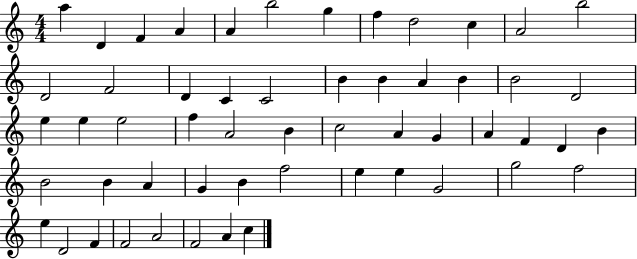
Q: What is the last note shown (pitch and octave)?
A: C5